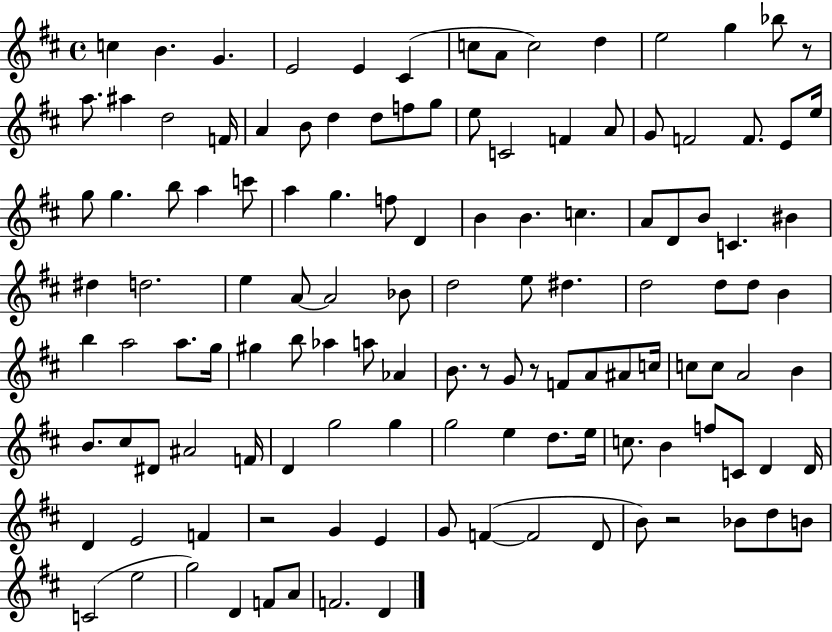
X:1
T:
M:C
L:1/8
K:D
=c2 B3 G3 | E4 E2 (C2 | =c A =c4) d2 | e4 g2 _b z |
a3/2 ^a2 d4 =F/2 | A2 B d2 d =f g | e =C4 =F2 A | G =F4 =F3/2 E e/2 |
g g3 b a2 =c' | a2 g3 =f D2 | B2 B3 =c3 | A D B =C3 ^B2 |
^d2 =d6 | e2 A- A4 _B | d4 e ^d3 | d4 d d B2 |
b2 a4 a3/2 g/2 | ^g2 b _a2 =a _A2 | B3/2 z G z =F A ^A =c/2 | =c =c A4 B2 |
B3/2 c ^D ^A4 =F/2 | D2 g4 g2 | g4 e2 d3/2 e/2 | =c3/2 B2 =f =C D2 D/2 |
D2 E4 =F2 | z4 G2 E2 | G (=F2- =F4 D | B) z4 _B d =B |
(=C4 e4 | g4) D2 =F A | =F6 D2 |]